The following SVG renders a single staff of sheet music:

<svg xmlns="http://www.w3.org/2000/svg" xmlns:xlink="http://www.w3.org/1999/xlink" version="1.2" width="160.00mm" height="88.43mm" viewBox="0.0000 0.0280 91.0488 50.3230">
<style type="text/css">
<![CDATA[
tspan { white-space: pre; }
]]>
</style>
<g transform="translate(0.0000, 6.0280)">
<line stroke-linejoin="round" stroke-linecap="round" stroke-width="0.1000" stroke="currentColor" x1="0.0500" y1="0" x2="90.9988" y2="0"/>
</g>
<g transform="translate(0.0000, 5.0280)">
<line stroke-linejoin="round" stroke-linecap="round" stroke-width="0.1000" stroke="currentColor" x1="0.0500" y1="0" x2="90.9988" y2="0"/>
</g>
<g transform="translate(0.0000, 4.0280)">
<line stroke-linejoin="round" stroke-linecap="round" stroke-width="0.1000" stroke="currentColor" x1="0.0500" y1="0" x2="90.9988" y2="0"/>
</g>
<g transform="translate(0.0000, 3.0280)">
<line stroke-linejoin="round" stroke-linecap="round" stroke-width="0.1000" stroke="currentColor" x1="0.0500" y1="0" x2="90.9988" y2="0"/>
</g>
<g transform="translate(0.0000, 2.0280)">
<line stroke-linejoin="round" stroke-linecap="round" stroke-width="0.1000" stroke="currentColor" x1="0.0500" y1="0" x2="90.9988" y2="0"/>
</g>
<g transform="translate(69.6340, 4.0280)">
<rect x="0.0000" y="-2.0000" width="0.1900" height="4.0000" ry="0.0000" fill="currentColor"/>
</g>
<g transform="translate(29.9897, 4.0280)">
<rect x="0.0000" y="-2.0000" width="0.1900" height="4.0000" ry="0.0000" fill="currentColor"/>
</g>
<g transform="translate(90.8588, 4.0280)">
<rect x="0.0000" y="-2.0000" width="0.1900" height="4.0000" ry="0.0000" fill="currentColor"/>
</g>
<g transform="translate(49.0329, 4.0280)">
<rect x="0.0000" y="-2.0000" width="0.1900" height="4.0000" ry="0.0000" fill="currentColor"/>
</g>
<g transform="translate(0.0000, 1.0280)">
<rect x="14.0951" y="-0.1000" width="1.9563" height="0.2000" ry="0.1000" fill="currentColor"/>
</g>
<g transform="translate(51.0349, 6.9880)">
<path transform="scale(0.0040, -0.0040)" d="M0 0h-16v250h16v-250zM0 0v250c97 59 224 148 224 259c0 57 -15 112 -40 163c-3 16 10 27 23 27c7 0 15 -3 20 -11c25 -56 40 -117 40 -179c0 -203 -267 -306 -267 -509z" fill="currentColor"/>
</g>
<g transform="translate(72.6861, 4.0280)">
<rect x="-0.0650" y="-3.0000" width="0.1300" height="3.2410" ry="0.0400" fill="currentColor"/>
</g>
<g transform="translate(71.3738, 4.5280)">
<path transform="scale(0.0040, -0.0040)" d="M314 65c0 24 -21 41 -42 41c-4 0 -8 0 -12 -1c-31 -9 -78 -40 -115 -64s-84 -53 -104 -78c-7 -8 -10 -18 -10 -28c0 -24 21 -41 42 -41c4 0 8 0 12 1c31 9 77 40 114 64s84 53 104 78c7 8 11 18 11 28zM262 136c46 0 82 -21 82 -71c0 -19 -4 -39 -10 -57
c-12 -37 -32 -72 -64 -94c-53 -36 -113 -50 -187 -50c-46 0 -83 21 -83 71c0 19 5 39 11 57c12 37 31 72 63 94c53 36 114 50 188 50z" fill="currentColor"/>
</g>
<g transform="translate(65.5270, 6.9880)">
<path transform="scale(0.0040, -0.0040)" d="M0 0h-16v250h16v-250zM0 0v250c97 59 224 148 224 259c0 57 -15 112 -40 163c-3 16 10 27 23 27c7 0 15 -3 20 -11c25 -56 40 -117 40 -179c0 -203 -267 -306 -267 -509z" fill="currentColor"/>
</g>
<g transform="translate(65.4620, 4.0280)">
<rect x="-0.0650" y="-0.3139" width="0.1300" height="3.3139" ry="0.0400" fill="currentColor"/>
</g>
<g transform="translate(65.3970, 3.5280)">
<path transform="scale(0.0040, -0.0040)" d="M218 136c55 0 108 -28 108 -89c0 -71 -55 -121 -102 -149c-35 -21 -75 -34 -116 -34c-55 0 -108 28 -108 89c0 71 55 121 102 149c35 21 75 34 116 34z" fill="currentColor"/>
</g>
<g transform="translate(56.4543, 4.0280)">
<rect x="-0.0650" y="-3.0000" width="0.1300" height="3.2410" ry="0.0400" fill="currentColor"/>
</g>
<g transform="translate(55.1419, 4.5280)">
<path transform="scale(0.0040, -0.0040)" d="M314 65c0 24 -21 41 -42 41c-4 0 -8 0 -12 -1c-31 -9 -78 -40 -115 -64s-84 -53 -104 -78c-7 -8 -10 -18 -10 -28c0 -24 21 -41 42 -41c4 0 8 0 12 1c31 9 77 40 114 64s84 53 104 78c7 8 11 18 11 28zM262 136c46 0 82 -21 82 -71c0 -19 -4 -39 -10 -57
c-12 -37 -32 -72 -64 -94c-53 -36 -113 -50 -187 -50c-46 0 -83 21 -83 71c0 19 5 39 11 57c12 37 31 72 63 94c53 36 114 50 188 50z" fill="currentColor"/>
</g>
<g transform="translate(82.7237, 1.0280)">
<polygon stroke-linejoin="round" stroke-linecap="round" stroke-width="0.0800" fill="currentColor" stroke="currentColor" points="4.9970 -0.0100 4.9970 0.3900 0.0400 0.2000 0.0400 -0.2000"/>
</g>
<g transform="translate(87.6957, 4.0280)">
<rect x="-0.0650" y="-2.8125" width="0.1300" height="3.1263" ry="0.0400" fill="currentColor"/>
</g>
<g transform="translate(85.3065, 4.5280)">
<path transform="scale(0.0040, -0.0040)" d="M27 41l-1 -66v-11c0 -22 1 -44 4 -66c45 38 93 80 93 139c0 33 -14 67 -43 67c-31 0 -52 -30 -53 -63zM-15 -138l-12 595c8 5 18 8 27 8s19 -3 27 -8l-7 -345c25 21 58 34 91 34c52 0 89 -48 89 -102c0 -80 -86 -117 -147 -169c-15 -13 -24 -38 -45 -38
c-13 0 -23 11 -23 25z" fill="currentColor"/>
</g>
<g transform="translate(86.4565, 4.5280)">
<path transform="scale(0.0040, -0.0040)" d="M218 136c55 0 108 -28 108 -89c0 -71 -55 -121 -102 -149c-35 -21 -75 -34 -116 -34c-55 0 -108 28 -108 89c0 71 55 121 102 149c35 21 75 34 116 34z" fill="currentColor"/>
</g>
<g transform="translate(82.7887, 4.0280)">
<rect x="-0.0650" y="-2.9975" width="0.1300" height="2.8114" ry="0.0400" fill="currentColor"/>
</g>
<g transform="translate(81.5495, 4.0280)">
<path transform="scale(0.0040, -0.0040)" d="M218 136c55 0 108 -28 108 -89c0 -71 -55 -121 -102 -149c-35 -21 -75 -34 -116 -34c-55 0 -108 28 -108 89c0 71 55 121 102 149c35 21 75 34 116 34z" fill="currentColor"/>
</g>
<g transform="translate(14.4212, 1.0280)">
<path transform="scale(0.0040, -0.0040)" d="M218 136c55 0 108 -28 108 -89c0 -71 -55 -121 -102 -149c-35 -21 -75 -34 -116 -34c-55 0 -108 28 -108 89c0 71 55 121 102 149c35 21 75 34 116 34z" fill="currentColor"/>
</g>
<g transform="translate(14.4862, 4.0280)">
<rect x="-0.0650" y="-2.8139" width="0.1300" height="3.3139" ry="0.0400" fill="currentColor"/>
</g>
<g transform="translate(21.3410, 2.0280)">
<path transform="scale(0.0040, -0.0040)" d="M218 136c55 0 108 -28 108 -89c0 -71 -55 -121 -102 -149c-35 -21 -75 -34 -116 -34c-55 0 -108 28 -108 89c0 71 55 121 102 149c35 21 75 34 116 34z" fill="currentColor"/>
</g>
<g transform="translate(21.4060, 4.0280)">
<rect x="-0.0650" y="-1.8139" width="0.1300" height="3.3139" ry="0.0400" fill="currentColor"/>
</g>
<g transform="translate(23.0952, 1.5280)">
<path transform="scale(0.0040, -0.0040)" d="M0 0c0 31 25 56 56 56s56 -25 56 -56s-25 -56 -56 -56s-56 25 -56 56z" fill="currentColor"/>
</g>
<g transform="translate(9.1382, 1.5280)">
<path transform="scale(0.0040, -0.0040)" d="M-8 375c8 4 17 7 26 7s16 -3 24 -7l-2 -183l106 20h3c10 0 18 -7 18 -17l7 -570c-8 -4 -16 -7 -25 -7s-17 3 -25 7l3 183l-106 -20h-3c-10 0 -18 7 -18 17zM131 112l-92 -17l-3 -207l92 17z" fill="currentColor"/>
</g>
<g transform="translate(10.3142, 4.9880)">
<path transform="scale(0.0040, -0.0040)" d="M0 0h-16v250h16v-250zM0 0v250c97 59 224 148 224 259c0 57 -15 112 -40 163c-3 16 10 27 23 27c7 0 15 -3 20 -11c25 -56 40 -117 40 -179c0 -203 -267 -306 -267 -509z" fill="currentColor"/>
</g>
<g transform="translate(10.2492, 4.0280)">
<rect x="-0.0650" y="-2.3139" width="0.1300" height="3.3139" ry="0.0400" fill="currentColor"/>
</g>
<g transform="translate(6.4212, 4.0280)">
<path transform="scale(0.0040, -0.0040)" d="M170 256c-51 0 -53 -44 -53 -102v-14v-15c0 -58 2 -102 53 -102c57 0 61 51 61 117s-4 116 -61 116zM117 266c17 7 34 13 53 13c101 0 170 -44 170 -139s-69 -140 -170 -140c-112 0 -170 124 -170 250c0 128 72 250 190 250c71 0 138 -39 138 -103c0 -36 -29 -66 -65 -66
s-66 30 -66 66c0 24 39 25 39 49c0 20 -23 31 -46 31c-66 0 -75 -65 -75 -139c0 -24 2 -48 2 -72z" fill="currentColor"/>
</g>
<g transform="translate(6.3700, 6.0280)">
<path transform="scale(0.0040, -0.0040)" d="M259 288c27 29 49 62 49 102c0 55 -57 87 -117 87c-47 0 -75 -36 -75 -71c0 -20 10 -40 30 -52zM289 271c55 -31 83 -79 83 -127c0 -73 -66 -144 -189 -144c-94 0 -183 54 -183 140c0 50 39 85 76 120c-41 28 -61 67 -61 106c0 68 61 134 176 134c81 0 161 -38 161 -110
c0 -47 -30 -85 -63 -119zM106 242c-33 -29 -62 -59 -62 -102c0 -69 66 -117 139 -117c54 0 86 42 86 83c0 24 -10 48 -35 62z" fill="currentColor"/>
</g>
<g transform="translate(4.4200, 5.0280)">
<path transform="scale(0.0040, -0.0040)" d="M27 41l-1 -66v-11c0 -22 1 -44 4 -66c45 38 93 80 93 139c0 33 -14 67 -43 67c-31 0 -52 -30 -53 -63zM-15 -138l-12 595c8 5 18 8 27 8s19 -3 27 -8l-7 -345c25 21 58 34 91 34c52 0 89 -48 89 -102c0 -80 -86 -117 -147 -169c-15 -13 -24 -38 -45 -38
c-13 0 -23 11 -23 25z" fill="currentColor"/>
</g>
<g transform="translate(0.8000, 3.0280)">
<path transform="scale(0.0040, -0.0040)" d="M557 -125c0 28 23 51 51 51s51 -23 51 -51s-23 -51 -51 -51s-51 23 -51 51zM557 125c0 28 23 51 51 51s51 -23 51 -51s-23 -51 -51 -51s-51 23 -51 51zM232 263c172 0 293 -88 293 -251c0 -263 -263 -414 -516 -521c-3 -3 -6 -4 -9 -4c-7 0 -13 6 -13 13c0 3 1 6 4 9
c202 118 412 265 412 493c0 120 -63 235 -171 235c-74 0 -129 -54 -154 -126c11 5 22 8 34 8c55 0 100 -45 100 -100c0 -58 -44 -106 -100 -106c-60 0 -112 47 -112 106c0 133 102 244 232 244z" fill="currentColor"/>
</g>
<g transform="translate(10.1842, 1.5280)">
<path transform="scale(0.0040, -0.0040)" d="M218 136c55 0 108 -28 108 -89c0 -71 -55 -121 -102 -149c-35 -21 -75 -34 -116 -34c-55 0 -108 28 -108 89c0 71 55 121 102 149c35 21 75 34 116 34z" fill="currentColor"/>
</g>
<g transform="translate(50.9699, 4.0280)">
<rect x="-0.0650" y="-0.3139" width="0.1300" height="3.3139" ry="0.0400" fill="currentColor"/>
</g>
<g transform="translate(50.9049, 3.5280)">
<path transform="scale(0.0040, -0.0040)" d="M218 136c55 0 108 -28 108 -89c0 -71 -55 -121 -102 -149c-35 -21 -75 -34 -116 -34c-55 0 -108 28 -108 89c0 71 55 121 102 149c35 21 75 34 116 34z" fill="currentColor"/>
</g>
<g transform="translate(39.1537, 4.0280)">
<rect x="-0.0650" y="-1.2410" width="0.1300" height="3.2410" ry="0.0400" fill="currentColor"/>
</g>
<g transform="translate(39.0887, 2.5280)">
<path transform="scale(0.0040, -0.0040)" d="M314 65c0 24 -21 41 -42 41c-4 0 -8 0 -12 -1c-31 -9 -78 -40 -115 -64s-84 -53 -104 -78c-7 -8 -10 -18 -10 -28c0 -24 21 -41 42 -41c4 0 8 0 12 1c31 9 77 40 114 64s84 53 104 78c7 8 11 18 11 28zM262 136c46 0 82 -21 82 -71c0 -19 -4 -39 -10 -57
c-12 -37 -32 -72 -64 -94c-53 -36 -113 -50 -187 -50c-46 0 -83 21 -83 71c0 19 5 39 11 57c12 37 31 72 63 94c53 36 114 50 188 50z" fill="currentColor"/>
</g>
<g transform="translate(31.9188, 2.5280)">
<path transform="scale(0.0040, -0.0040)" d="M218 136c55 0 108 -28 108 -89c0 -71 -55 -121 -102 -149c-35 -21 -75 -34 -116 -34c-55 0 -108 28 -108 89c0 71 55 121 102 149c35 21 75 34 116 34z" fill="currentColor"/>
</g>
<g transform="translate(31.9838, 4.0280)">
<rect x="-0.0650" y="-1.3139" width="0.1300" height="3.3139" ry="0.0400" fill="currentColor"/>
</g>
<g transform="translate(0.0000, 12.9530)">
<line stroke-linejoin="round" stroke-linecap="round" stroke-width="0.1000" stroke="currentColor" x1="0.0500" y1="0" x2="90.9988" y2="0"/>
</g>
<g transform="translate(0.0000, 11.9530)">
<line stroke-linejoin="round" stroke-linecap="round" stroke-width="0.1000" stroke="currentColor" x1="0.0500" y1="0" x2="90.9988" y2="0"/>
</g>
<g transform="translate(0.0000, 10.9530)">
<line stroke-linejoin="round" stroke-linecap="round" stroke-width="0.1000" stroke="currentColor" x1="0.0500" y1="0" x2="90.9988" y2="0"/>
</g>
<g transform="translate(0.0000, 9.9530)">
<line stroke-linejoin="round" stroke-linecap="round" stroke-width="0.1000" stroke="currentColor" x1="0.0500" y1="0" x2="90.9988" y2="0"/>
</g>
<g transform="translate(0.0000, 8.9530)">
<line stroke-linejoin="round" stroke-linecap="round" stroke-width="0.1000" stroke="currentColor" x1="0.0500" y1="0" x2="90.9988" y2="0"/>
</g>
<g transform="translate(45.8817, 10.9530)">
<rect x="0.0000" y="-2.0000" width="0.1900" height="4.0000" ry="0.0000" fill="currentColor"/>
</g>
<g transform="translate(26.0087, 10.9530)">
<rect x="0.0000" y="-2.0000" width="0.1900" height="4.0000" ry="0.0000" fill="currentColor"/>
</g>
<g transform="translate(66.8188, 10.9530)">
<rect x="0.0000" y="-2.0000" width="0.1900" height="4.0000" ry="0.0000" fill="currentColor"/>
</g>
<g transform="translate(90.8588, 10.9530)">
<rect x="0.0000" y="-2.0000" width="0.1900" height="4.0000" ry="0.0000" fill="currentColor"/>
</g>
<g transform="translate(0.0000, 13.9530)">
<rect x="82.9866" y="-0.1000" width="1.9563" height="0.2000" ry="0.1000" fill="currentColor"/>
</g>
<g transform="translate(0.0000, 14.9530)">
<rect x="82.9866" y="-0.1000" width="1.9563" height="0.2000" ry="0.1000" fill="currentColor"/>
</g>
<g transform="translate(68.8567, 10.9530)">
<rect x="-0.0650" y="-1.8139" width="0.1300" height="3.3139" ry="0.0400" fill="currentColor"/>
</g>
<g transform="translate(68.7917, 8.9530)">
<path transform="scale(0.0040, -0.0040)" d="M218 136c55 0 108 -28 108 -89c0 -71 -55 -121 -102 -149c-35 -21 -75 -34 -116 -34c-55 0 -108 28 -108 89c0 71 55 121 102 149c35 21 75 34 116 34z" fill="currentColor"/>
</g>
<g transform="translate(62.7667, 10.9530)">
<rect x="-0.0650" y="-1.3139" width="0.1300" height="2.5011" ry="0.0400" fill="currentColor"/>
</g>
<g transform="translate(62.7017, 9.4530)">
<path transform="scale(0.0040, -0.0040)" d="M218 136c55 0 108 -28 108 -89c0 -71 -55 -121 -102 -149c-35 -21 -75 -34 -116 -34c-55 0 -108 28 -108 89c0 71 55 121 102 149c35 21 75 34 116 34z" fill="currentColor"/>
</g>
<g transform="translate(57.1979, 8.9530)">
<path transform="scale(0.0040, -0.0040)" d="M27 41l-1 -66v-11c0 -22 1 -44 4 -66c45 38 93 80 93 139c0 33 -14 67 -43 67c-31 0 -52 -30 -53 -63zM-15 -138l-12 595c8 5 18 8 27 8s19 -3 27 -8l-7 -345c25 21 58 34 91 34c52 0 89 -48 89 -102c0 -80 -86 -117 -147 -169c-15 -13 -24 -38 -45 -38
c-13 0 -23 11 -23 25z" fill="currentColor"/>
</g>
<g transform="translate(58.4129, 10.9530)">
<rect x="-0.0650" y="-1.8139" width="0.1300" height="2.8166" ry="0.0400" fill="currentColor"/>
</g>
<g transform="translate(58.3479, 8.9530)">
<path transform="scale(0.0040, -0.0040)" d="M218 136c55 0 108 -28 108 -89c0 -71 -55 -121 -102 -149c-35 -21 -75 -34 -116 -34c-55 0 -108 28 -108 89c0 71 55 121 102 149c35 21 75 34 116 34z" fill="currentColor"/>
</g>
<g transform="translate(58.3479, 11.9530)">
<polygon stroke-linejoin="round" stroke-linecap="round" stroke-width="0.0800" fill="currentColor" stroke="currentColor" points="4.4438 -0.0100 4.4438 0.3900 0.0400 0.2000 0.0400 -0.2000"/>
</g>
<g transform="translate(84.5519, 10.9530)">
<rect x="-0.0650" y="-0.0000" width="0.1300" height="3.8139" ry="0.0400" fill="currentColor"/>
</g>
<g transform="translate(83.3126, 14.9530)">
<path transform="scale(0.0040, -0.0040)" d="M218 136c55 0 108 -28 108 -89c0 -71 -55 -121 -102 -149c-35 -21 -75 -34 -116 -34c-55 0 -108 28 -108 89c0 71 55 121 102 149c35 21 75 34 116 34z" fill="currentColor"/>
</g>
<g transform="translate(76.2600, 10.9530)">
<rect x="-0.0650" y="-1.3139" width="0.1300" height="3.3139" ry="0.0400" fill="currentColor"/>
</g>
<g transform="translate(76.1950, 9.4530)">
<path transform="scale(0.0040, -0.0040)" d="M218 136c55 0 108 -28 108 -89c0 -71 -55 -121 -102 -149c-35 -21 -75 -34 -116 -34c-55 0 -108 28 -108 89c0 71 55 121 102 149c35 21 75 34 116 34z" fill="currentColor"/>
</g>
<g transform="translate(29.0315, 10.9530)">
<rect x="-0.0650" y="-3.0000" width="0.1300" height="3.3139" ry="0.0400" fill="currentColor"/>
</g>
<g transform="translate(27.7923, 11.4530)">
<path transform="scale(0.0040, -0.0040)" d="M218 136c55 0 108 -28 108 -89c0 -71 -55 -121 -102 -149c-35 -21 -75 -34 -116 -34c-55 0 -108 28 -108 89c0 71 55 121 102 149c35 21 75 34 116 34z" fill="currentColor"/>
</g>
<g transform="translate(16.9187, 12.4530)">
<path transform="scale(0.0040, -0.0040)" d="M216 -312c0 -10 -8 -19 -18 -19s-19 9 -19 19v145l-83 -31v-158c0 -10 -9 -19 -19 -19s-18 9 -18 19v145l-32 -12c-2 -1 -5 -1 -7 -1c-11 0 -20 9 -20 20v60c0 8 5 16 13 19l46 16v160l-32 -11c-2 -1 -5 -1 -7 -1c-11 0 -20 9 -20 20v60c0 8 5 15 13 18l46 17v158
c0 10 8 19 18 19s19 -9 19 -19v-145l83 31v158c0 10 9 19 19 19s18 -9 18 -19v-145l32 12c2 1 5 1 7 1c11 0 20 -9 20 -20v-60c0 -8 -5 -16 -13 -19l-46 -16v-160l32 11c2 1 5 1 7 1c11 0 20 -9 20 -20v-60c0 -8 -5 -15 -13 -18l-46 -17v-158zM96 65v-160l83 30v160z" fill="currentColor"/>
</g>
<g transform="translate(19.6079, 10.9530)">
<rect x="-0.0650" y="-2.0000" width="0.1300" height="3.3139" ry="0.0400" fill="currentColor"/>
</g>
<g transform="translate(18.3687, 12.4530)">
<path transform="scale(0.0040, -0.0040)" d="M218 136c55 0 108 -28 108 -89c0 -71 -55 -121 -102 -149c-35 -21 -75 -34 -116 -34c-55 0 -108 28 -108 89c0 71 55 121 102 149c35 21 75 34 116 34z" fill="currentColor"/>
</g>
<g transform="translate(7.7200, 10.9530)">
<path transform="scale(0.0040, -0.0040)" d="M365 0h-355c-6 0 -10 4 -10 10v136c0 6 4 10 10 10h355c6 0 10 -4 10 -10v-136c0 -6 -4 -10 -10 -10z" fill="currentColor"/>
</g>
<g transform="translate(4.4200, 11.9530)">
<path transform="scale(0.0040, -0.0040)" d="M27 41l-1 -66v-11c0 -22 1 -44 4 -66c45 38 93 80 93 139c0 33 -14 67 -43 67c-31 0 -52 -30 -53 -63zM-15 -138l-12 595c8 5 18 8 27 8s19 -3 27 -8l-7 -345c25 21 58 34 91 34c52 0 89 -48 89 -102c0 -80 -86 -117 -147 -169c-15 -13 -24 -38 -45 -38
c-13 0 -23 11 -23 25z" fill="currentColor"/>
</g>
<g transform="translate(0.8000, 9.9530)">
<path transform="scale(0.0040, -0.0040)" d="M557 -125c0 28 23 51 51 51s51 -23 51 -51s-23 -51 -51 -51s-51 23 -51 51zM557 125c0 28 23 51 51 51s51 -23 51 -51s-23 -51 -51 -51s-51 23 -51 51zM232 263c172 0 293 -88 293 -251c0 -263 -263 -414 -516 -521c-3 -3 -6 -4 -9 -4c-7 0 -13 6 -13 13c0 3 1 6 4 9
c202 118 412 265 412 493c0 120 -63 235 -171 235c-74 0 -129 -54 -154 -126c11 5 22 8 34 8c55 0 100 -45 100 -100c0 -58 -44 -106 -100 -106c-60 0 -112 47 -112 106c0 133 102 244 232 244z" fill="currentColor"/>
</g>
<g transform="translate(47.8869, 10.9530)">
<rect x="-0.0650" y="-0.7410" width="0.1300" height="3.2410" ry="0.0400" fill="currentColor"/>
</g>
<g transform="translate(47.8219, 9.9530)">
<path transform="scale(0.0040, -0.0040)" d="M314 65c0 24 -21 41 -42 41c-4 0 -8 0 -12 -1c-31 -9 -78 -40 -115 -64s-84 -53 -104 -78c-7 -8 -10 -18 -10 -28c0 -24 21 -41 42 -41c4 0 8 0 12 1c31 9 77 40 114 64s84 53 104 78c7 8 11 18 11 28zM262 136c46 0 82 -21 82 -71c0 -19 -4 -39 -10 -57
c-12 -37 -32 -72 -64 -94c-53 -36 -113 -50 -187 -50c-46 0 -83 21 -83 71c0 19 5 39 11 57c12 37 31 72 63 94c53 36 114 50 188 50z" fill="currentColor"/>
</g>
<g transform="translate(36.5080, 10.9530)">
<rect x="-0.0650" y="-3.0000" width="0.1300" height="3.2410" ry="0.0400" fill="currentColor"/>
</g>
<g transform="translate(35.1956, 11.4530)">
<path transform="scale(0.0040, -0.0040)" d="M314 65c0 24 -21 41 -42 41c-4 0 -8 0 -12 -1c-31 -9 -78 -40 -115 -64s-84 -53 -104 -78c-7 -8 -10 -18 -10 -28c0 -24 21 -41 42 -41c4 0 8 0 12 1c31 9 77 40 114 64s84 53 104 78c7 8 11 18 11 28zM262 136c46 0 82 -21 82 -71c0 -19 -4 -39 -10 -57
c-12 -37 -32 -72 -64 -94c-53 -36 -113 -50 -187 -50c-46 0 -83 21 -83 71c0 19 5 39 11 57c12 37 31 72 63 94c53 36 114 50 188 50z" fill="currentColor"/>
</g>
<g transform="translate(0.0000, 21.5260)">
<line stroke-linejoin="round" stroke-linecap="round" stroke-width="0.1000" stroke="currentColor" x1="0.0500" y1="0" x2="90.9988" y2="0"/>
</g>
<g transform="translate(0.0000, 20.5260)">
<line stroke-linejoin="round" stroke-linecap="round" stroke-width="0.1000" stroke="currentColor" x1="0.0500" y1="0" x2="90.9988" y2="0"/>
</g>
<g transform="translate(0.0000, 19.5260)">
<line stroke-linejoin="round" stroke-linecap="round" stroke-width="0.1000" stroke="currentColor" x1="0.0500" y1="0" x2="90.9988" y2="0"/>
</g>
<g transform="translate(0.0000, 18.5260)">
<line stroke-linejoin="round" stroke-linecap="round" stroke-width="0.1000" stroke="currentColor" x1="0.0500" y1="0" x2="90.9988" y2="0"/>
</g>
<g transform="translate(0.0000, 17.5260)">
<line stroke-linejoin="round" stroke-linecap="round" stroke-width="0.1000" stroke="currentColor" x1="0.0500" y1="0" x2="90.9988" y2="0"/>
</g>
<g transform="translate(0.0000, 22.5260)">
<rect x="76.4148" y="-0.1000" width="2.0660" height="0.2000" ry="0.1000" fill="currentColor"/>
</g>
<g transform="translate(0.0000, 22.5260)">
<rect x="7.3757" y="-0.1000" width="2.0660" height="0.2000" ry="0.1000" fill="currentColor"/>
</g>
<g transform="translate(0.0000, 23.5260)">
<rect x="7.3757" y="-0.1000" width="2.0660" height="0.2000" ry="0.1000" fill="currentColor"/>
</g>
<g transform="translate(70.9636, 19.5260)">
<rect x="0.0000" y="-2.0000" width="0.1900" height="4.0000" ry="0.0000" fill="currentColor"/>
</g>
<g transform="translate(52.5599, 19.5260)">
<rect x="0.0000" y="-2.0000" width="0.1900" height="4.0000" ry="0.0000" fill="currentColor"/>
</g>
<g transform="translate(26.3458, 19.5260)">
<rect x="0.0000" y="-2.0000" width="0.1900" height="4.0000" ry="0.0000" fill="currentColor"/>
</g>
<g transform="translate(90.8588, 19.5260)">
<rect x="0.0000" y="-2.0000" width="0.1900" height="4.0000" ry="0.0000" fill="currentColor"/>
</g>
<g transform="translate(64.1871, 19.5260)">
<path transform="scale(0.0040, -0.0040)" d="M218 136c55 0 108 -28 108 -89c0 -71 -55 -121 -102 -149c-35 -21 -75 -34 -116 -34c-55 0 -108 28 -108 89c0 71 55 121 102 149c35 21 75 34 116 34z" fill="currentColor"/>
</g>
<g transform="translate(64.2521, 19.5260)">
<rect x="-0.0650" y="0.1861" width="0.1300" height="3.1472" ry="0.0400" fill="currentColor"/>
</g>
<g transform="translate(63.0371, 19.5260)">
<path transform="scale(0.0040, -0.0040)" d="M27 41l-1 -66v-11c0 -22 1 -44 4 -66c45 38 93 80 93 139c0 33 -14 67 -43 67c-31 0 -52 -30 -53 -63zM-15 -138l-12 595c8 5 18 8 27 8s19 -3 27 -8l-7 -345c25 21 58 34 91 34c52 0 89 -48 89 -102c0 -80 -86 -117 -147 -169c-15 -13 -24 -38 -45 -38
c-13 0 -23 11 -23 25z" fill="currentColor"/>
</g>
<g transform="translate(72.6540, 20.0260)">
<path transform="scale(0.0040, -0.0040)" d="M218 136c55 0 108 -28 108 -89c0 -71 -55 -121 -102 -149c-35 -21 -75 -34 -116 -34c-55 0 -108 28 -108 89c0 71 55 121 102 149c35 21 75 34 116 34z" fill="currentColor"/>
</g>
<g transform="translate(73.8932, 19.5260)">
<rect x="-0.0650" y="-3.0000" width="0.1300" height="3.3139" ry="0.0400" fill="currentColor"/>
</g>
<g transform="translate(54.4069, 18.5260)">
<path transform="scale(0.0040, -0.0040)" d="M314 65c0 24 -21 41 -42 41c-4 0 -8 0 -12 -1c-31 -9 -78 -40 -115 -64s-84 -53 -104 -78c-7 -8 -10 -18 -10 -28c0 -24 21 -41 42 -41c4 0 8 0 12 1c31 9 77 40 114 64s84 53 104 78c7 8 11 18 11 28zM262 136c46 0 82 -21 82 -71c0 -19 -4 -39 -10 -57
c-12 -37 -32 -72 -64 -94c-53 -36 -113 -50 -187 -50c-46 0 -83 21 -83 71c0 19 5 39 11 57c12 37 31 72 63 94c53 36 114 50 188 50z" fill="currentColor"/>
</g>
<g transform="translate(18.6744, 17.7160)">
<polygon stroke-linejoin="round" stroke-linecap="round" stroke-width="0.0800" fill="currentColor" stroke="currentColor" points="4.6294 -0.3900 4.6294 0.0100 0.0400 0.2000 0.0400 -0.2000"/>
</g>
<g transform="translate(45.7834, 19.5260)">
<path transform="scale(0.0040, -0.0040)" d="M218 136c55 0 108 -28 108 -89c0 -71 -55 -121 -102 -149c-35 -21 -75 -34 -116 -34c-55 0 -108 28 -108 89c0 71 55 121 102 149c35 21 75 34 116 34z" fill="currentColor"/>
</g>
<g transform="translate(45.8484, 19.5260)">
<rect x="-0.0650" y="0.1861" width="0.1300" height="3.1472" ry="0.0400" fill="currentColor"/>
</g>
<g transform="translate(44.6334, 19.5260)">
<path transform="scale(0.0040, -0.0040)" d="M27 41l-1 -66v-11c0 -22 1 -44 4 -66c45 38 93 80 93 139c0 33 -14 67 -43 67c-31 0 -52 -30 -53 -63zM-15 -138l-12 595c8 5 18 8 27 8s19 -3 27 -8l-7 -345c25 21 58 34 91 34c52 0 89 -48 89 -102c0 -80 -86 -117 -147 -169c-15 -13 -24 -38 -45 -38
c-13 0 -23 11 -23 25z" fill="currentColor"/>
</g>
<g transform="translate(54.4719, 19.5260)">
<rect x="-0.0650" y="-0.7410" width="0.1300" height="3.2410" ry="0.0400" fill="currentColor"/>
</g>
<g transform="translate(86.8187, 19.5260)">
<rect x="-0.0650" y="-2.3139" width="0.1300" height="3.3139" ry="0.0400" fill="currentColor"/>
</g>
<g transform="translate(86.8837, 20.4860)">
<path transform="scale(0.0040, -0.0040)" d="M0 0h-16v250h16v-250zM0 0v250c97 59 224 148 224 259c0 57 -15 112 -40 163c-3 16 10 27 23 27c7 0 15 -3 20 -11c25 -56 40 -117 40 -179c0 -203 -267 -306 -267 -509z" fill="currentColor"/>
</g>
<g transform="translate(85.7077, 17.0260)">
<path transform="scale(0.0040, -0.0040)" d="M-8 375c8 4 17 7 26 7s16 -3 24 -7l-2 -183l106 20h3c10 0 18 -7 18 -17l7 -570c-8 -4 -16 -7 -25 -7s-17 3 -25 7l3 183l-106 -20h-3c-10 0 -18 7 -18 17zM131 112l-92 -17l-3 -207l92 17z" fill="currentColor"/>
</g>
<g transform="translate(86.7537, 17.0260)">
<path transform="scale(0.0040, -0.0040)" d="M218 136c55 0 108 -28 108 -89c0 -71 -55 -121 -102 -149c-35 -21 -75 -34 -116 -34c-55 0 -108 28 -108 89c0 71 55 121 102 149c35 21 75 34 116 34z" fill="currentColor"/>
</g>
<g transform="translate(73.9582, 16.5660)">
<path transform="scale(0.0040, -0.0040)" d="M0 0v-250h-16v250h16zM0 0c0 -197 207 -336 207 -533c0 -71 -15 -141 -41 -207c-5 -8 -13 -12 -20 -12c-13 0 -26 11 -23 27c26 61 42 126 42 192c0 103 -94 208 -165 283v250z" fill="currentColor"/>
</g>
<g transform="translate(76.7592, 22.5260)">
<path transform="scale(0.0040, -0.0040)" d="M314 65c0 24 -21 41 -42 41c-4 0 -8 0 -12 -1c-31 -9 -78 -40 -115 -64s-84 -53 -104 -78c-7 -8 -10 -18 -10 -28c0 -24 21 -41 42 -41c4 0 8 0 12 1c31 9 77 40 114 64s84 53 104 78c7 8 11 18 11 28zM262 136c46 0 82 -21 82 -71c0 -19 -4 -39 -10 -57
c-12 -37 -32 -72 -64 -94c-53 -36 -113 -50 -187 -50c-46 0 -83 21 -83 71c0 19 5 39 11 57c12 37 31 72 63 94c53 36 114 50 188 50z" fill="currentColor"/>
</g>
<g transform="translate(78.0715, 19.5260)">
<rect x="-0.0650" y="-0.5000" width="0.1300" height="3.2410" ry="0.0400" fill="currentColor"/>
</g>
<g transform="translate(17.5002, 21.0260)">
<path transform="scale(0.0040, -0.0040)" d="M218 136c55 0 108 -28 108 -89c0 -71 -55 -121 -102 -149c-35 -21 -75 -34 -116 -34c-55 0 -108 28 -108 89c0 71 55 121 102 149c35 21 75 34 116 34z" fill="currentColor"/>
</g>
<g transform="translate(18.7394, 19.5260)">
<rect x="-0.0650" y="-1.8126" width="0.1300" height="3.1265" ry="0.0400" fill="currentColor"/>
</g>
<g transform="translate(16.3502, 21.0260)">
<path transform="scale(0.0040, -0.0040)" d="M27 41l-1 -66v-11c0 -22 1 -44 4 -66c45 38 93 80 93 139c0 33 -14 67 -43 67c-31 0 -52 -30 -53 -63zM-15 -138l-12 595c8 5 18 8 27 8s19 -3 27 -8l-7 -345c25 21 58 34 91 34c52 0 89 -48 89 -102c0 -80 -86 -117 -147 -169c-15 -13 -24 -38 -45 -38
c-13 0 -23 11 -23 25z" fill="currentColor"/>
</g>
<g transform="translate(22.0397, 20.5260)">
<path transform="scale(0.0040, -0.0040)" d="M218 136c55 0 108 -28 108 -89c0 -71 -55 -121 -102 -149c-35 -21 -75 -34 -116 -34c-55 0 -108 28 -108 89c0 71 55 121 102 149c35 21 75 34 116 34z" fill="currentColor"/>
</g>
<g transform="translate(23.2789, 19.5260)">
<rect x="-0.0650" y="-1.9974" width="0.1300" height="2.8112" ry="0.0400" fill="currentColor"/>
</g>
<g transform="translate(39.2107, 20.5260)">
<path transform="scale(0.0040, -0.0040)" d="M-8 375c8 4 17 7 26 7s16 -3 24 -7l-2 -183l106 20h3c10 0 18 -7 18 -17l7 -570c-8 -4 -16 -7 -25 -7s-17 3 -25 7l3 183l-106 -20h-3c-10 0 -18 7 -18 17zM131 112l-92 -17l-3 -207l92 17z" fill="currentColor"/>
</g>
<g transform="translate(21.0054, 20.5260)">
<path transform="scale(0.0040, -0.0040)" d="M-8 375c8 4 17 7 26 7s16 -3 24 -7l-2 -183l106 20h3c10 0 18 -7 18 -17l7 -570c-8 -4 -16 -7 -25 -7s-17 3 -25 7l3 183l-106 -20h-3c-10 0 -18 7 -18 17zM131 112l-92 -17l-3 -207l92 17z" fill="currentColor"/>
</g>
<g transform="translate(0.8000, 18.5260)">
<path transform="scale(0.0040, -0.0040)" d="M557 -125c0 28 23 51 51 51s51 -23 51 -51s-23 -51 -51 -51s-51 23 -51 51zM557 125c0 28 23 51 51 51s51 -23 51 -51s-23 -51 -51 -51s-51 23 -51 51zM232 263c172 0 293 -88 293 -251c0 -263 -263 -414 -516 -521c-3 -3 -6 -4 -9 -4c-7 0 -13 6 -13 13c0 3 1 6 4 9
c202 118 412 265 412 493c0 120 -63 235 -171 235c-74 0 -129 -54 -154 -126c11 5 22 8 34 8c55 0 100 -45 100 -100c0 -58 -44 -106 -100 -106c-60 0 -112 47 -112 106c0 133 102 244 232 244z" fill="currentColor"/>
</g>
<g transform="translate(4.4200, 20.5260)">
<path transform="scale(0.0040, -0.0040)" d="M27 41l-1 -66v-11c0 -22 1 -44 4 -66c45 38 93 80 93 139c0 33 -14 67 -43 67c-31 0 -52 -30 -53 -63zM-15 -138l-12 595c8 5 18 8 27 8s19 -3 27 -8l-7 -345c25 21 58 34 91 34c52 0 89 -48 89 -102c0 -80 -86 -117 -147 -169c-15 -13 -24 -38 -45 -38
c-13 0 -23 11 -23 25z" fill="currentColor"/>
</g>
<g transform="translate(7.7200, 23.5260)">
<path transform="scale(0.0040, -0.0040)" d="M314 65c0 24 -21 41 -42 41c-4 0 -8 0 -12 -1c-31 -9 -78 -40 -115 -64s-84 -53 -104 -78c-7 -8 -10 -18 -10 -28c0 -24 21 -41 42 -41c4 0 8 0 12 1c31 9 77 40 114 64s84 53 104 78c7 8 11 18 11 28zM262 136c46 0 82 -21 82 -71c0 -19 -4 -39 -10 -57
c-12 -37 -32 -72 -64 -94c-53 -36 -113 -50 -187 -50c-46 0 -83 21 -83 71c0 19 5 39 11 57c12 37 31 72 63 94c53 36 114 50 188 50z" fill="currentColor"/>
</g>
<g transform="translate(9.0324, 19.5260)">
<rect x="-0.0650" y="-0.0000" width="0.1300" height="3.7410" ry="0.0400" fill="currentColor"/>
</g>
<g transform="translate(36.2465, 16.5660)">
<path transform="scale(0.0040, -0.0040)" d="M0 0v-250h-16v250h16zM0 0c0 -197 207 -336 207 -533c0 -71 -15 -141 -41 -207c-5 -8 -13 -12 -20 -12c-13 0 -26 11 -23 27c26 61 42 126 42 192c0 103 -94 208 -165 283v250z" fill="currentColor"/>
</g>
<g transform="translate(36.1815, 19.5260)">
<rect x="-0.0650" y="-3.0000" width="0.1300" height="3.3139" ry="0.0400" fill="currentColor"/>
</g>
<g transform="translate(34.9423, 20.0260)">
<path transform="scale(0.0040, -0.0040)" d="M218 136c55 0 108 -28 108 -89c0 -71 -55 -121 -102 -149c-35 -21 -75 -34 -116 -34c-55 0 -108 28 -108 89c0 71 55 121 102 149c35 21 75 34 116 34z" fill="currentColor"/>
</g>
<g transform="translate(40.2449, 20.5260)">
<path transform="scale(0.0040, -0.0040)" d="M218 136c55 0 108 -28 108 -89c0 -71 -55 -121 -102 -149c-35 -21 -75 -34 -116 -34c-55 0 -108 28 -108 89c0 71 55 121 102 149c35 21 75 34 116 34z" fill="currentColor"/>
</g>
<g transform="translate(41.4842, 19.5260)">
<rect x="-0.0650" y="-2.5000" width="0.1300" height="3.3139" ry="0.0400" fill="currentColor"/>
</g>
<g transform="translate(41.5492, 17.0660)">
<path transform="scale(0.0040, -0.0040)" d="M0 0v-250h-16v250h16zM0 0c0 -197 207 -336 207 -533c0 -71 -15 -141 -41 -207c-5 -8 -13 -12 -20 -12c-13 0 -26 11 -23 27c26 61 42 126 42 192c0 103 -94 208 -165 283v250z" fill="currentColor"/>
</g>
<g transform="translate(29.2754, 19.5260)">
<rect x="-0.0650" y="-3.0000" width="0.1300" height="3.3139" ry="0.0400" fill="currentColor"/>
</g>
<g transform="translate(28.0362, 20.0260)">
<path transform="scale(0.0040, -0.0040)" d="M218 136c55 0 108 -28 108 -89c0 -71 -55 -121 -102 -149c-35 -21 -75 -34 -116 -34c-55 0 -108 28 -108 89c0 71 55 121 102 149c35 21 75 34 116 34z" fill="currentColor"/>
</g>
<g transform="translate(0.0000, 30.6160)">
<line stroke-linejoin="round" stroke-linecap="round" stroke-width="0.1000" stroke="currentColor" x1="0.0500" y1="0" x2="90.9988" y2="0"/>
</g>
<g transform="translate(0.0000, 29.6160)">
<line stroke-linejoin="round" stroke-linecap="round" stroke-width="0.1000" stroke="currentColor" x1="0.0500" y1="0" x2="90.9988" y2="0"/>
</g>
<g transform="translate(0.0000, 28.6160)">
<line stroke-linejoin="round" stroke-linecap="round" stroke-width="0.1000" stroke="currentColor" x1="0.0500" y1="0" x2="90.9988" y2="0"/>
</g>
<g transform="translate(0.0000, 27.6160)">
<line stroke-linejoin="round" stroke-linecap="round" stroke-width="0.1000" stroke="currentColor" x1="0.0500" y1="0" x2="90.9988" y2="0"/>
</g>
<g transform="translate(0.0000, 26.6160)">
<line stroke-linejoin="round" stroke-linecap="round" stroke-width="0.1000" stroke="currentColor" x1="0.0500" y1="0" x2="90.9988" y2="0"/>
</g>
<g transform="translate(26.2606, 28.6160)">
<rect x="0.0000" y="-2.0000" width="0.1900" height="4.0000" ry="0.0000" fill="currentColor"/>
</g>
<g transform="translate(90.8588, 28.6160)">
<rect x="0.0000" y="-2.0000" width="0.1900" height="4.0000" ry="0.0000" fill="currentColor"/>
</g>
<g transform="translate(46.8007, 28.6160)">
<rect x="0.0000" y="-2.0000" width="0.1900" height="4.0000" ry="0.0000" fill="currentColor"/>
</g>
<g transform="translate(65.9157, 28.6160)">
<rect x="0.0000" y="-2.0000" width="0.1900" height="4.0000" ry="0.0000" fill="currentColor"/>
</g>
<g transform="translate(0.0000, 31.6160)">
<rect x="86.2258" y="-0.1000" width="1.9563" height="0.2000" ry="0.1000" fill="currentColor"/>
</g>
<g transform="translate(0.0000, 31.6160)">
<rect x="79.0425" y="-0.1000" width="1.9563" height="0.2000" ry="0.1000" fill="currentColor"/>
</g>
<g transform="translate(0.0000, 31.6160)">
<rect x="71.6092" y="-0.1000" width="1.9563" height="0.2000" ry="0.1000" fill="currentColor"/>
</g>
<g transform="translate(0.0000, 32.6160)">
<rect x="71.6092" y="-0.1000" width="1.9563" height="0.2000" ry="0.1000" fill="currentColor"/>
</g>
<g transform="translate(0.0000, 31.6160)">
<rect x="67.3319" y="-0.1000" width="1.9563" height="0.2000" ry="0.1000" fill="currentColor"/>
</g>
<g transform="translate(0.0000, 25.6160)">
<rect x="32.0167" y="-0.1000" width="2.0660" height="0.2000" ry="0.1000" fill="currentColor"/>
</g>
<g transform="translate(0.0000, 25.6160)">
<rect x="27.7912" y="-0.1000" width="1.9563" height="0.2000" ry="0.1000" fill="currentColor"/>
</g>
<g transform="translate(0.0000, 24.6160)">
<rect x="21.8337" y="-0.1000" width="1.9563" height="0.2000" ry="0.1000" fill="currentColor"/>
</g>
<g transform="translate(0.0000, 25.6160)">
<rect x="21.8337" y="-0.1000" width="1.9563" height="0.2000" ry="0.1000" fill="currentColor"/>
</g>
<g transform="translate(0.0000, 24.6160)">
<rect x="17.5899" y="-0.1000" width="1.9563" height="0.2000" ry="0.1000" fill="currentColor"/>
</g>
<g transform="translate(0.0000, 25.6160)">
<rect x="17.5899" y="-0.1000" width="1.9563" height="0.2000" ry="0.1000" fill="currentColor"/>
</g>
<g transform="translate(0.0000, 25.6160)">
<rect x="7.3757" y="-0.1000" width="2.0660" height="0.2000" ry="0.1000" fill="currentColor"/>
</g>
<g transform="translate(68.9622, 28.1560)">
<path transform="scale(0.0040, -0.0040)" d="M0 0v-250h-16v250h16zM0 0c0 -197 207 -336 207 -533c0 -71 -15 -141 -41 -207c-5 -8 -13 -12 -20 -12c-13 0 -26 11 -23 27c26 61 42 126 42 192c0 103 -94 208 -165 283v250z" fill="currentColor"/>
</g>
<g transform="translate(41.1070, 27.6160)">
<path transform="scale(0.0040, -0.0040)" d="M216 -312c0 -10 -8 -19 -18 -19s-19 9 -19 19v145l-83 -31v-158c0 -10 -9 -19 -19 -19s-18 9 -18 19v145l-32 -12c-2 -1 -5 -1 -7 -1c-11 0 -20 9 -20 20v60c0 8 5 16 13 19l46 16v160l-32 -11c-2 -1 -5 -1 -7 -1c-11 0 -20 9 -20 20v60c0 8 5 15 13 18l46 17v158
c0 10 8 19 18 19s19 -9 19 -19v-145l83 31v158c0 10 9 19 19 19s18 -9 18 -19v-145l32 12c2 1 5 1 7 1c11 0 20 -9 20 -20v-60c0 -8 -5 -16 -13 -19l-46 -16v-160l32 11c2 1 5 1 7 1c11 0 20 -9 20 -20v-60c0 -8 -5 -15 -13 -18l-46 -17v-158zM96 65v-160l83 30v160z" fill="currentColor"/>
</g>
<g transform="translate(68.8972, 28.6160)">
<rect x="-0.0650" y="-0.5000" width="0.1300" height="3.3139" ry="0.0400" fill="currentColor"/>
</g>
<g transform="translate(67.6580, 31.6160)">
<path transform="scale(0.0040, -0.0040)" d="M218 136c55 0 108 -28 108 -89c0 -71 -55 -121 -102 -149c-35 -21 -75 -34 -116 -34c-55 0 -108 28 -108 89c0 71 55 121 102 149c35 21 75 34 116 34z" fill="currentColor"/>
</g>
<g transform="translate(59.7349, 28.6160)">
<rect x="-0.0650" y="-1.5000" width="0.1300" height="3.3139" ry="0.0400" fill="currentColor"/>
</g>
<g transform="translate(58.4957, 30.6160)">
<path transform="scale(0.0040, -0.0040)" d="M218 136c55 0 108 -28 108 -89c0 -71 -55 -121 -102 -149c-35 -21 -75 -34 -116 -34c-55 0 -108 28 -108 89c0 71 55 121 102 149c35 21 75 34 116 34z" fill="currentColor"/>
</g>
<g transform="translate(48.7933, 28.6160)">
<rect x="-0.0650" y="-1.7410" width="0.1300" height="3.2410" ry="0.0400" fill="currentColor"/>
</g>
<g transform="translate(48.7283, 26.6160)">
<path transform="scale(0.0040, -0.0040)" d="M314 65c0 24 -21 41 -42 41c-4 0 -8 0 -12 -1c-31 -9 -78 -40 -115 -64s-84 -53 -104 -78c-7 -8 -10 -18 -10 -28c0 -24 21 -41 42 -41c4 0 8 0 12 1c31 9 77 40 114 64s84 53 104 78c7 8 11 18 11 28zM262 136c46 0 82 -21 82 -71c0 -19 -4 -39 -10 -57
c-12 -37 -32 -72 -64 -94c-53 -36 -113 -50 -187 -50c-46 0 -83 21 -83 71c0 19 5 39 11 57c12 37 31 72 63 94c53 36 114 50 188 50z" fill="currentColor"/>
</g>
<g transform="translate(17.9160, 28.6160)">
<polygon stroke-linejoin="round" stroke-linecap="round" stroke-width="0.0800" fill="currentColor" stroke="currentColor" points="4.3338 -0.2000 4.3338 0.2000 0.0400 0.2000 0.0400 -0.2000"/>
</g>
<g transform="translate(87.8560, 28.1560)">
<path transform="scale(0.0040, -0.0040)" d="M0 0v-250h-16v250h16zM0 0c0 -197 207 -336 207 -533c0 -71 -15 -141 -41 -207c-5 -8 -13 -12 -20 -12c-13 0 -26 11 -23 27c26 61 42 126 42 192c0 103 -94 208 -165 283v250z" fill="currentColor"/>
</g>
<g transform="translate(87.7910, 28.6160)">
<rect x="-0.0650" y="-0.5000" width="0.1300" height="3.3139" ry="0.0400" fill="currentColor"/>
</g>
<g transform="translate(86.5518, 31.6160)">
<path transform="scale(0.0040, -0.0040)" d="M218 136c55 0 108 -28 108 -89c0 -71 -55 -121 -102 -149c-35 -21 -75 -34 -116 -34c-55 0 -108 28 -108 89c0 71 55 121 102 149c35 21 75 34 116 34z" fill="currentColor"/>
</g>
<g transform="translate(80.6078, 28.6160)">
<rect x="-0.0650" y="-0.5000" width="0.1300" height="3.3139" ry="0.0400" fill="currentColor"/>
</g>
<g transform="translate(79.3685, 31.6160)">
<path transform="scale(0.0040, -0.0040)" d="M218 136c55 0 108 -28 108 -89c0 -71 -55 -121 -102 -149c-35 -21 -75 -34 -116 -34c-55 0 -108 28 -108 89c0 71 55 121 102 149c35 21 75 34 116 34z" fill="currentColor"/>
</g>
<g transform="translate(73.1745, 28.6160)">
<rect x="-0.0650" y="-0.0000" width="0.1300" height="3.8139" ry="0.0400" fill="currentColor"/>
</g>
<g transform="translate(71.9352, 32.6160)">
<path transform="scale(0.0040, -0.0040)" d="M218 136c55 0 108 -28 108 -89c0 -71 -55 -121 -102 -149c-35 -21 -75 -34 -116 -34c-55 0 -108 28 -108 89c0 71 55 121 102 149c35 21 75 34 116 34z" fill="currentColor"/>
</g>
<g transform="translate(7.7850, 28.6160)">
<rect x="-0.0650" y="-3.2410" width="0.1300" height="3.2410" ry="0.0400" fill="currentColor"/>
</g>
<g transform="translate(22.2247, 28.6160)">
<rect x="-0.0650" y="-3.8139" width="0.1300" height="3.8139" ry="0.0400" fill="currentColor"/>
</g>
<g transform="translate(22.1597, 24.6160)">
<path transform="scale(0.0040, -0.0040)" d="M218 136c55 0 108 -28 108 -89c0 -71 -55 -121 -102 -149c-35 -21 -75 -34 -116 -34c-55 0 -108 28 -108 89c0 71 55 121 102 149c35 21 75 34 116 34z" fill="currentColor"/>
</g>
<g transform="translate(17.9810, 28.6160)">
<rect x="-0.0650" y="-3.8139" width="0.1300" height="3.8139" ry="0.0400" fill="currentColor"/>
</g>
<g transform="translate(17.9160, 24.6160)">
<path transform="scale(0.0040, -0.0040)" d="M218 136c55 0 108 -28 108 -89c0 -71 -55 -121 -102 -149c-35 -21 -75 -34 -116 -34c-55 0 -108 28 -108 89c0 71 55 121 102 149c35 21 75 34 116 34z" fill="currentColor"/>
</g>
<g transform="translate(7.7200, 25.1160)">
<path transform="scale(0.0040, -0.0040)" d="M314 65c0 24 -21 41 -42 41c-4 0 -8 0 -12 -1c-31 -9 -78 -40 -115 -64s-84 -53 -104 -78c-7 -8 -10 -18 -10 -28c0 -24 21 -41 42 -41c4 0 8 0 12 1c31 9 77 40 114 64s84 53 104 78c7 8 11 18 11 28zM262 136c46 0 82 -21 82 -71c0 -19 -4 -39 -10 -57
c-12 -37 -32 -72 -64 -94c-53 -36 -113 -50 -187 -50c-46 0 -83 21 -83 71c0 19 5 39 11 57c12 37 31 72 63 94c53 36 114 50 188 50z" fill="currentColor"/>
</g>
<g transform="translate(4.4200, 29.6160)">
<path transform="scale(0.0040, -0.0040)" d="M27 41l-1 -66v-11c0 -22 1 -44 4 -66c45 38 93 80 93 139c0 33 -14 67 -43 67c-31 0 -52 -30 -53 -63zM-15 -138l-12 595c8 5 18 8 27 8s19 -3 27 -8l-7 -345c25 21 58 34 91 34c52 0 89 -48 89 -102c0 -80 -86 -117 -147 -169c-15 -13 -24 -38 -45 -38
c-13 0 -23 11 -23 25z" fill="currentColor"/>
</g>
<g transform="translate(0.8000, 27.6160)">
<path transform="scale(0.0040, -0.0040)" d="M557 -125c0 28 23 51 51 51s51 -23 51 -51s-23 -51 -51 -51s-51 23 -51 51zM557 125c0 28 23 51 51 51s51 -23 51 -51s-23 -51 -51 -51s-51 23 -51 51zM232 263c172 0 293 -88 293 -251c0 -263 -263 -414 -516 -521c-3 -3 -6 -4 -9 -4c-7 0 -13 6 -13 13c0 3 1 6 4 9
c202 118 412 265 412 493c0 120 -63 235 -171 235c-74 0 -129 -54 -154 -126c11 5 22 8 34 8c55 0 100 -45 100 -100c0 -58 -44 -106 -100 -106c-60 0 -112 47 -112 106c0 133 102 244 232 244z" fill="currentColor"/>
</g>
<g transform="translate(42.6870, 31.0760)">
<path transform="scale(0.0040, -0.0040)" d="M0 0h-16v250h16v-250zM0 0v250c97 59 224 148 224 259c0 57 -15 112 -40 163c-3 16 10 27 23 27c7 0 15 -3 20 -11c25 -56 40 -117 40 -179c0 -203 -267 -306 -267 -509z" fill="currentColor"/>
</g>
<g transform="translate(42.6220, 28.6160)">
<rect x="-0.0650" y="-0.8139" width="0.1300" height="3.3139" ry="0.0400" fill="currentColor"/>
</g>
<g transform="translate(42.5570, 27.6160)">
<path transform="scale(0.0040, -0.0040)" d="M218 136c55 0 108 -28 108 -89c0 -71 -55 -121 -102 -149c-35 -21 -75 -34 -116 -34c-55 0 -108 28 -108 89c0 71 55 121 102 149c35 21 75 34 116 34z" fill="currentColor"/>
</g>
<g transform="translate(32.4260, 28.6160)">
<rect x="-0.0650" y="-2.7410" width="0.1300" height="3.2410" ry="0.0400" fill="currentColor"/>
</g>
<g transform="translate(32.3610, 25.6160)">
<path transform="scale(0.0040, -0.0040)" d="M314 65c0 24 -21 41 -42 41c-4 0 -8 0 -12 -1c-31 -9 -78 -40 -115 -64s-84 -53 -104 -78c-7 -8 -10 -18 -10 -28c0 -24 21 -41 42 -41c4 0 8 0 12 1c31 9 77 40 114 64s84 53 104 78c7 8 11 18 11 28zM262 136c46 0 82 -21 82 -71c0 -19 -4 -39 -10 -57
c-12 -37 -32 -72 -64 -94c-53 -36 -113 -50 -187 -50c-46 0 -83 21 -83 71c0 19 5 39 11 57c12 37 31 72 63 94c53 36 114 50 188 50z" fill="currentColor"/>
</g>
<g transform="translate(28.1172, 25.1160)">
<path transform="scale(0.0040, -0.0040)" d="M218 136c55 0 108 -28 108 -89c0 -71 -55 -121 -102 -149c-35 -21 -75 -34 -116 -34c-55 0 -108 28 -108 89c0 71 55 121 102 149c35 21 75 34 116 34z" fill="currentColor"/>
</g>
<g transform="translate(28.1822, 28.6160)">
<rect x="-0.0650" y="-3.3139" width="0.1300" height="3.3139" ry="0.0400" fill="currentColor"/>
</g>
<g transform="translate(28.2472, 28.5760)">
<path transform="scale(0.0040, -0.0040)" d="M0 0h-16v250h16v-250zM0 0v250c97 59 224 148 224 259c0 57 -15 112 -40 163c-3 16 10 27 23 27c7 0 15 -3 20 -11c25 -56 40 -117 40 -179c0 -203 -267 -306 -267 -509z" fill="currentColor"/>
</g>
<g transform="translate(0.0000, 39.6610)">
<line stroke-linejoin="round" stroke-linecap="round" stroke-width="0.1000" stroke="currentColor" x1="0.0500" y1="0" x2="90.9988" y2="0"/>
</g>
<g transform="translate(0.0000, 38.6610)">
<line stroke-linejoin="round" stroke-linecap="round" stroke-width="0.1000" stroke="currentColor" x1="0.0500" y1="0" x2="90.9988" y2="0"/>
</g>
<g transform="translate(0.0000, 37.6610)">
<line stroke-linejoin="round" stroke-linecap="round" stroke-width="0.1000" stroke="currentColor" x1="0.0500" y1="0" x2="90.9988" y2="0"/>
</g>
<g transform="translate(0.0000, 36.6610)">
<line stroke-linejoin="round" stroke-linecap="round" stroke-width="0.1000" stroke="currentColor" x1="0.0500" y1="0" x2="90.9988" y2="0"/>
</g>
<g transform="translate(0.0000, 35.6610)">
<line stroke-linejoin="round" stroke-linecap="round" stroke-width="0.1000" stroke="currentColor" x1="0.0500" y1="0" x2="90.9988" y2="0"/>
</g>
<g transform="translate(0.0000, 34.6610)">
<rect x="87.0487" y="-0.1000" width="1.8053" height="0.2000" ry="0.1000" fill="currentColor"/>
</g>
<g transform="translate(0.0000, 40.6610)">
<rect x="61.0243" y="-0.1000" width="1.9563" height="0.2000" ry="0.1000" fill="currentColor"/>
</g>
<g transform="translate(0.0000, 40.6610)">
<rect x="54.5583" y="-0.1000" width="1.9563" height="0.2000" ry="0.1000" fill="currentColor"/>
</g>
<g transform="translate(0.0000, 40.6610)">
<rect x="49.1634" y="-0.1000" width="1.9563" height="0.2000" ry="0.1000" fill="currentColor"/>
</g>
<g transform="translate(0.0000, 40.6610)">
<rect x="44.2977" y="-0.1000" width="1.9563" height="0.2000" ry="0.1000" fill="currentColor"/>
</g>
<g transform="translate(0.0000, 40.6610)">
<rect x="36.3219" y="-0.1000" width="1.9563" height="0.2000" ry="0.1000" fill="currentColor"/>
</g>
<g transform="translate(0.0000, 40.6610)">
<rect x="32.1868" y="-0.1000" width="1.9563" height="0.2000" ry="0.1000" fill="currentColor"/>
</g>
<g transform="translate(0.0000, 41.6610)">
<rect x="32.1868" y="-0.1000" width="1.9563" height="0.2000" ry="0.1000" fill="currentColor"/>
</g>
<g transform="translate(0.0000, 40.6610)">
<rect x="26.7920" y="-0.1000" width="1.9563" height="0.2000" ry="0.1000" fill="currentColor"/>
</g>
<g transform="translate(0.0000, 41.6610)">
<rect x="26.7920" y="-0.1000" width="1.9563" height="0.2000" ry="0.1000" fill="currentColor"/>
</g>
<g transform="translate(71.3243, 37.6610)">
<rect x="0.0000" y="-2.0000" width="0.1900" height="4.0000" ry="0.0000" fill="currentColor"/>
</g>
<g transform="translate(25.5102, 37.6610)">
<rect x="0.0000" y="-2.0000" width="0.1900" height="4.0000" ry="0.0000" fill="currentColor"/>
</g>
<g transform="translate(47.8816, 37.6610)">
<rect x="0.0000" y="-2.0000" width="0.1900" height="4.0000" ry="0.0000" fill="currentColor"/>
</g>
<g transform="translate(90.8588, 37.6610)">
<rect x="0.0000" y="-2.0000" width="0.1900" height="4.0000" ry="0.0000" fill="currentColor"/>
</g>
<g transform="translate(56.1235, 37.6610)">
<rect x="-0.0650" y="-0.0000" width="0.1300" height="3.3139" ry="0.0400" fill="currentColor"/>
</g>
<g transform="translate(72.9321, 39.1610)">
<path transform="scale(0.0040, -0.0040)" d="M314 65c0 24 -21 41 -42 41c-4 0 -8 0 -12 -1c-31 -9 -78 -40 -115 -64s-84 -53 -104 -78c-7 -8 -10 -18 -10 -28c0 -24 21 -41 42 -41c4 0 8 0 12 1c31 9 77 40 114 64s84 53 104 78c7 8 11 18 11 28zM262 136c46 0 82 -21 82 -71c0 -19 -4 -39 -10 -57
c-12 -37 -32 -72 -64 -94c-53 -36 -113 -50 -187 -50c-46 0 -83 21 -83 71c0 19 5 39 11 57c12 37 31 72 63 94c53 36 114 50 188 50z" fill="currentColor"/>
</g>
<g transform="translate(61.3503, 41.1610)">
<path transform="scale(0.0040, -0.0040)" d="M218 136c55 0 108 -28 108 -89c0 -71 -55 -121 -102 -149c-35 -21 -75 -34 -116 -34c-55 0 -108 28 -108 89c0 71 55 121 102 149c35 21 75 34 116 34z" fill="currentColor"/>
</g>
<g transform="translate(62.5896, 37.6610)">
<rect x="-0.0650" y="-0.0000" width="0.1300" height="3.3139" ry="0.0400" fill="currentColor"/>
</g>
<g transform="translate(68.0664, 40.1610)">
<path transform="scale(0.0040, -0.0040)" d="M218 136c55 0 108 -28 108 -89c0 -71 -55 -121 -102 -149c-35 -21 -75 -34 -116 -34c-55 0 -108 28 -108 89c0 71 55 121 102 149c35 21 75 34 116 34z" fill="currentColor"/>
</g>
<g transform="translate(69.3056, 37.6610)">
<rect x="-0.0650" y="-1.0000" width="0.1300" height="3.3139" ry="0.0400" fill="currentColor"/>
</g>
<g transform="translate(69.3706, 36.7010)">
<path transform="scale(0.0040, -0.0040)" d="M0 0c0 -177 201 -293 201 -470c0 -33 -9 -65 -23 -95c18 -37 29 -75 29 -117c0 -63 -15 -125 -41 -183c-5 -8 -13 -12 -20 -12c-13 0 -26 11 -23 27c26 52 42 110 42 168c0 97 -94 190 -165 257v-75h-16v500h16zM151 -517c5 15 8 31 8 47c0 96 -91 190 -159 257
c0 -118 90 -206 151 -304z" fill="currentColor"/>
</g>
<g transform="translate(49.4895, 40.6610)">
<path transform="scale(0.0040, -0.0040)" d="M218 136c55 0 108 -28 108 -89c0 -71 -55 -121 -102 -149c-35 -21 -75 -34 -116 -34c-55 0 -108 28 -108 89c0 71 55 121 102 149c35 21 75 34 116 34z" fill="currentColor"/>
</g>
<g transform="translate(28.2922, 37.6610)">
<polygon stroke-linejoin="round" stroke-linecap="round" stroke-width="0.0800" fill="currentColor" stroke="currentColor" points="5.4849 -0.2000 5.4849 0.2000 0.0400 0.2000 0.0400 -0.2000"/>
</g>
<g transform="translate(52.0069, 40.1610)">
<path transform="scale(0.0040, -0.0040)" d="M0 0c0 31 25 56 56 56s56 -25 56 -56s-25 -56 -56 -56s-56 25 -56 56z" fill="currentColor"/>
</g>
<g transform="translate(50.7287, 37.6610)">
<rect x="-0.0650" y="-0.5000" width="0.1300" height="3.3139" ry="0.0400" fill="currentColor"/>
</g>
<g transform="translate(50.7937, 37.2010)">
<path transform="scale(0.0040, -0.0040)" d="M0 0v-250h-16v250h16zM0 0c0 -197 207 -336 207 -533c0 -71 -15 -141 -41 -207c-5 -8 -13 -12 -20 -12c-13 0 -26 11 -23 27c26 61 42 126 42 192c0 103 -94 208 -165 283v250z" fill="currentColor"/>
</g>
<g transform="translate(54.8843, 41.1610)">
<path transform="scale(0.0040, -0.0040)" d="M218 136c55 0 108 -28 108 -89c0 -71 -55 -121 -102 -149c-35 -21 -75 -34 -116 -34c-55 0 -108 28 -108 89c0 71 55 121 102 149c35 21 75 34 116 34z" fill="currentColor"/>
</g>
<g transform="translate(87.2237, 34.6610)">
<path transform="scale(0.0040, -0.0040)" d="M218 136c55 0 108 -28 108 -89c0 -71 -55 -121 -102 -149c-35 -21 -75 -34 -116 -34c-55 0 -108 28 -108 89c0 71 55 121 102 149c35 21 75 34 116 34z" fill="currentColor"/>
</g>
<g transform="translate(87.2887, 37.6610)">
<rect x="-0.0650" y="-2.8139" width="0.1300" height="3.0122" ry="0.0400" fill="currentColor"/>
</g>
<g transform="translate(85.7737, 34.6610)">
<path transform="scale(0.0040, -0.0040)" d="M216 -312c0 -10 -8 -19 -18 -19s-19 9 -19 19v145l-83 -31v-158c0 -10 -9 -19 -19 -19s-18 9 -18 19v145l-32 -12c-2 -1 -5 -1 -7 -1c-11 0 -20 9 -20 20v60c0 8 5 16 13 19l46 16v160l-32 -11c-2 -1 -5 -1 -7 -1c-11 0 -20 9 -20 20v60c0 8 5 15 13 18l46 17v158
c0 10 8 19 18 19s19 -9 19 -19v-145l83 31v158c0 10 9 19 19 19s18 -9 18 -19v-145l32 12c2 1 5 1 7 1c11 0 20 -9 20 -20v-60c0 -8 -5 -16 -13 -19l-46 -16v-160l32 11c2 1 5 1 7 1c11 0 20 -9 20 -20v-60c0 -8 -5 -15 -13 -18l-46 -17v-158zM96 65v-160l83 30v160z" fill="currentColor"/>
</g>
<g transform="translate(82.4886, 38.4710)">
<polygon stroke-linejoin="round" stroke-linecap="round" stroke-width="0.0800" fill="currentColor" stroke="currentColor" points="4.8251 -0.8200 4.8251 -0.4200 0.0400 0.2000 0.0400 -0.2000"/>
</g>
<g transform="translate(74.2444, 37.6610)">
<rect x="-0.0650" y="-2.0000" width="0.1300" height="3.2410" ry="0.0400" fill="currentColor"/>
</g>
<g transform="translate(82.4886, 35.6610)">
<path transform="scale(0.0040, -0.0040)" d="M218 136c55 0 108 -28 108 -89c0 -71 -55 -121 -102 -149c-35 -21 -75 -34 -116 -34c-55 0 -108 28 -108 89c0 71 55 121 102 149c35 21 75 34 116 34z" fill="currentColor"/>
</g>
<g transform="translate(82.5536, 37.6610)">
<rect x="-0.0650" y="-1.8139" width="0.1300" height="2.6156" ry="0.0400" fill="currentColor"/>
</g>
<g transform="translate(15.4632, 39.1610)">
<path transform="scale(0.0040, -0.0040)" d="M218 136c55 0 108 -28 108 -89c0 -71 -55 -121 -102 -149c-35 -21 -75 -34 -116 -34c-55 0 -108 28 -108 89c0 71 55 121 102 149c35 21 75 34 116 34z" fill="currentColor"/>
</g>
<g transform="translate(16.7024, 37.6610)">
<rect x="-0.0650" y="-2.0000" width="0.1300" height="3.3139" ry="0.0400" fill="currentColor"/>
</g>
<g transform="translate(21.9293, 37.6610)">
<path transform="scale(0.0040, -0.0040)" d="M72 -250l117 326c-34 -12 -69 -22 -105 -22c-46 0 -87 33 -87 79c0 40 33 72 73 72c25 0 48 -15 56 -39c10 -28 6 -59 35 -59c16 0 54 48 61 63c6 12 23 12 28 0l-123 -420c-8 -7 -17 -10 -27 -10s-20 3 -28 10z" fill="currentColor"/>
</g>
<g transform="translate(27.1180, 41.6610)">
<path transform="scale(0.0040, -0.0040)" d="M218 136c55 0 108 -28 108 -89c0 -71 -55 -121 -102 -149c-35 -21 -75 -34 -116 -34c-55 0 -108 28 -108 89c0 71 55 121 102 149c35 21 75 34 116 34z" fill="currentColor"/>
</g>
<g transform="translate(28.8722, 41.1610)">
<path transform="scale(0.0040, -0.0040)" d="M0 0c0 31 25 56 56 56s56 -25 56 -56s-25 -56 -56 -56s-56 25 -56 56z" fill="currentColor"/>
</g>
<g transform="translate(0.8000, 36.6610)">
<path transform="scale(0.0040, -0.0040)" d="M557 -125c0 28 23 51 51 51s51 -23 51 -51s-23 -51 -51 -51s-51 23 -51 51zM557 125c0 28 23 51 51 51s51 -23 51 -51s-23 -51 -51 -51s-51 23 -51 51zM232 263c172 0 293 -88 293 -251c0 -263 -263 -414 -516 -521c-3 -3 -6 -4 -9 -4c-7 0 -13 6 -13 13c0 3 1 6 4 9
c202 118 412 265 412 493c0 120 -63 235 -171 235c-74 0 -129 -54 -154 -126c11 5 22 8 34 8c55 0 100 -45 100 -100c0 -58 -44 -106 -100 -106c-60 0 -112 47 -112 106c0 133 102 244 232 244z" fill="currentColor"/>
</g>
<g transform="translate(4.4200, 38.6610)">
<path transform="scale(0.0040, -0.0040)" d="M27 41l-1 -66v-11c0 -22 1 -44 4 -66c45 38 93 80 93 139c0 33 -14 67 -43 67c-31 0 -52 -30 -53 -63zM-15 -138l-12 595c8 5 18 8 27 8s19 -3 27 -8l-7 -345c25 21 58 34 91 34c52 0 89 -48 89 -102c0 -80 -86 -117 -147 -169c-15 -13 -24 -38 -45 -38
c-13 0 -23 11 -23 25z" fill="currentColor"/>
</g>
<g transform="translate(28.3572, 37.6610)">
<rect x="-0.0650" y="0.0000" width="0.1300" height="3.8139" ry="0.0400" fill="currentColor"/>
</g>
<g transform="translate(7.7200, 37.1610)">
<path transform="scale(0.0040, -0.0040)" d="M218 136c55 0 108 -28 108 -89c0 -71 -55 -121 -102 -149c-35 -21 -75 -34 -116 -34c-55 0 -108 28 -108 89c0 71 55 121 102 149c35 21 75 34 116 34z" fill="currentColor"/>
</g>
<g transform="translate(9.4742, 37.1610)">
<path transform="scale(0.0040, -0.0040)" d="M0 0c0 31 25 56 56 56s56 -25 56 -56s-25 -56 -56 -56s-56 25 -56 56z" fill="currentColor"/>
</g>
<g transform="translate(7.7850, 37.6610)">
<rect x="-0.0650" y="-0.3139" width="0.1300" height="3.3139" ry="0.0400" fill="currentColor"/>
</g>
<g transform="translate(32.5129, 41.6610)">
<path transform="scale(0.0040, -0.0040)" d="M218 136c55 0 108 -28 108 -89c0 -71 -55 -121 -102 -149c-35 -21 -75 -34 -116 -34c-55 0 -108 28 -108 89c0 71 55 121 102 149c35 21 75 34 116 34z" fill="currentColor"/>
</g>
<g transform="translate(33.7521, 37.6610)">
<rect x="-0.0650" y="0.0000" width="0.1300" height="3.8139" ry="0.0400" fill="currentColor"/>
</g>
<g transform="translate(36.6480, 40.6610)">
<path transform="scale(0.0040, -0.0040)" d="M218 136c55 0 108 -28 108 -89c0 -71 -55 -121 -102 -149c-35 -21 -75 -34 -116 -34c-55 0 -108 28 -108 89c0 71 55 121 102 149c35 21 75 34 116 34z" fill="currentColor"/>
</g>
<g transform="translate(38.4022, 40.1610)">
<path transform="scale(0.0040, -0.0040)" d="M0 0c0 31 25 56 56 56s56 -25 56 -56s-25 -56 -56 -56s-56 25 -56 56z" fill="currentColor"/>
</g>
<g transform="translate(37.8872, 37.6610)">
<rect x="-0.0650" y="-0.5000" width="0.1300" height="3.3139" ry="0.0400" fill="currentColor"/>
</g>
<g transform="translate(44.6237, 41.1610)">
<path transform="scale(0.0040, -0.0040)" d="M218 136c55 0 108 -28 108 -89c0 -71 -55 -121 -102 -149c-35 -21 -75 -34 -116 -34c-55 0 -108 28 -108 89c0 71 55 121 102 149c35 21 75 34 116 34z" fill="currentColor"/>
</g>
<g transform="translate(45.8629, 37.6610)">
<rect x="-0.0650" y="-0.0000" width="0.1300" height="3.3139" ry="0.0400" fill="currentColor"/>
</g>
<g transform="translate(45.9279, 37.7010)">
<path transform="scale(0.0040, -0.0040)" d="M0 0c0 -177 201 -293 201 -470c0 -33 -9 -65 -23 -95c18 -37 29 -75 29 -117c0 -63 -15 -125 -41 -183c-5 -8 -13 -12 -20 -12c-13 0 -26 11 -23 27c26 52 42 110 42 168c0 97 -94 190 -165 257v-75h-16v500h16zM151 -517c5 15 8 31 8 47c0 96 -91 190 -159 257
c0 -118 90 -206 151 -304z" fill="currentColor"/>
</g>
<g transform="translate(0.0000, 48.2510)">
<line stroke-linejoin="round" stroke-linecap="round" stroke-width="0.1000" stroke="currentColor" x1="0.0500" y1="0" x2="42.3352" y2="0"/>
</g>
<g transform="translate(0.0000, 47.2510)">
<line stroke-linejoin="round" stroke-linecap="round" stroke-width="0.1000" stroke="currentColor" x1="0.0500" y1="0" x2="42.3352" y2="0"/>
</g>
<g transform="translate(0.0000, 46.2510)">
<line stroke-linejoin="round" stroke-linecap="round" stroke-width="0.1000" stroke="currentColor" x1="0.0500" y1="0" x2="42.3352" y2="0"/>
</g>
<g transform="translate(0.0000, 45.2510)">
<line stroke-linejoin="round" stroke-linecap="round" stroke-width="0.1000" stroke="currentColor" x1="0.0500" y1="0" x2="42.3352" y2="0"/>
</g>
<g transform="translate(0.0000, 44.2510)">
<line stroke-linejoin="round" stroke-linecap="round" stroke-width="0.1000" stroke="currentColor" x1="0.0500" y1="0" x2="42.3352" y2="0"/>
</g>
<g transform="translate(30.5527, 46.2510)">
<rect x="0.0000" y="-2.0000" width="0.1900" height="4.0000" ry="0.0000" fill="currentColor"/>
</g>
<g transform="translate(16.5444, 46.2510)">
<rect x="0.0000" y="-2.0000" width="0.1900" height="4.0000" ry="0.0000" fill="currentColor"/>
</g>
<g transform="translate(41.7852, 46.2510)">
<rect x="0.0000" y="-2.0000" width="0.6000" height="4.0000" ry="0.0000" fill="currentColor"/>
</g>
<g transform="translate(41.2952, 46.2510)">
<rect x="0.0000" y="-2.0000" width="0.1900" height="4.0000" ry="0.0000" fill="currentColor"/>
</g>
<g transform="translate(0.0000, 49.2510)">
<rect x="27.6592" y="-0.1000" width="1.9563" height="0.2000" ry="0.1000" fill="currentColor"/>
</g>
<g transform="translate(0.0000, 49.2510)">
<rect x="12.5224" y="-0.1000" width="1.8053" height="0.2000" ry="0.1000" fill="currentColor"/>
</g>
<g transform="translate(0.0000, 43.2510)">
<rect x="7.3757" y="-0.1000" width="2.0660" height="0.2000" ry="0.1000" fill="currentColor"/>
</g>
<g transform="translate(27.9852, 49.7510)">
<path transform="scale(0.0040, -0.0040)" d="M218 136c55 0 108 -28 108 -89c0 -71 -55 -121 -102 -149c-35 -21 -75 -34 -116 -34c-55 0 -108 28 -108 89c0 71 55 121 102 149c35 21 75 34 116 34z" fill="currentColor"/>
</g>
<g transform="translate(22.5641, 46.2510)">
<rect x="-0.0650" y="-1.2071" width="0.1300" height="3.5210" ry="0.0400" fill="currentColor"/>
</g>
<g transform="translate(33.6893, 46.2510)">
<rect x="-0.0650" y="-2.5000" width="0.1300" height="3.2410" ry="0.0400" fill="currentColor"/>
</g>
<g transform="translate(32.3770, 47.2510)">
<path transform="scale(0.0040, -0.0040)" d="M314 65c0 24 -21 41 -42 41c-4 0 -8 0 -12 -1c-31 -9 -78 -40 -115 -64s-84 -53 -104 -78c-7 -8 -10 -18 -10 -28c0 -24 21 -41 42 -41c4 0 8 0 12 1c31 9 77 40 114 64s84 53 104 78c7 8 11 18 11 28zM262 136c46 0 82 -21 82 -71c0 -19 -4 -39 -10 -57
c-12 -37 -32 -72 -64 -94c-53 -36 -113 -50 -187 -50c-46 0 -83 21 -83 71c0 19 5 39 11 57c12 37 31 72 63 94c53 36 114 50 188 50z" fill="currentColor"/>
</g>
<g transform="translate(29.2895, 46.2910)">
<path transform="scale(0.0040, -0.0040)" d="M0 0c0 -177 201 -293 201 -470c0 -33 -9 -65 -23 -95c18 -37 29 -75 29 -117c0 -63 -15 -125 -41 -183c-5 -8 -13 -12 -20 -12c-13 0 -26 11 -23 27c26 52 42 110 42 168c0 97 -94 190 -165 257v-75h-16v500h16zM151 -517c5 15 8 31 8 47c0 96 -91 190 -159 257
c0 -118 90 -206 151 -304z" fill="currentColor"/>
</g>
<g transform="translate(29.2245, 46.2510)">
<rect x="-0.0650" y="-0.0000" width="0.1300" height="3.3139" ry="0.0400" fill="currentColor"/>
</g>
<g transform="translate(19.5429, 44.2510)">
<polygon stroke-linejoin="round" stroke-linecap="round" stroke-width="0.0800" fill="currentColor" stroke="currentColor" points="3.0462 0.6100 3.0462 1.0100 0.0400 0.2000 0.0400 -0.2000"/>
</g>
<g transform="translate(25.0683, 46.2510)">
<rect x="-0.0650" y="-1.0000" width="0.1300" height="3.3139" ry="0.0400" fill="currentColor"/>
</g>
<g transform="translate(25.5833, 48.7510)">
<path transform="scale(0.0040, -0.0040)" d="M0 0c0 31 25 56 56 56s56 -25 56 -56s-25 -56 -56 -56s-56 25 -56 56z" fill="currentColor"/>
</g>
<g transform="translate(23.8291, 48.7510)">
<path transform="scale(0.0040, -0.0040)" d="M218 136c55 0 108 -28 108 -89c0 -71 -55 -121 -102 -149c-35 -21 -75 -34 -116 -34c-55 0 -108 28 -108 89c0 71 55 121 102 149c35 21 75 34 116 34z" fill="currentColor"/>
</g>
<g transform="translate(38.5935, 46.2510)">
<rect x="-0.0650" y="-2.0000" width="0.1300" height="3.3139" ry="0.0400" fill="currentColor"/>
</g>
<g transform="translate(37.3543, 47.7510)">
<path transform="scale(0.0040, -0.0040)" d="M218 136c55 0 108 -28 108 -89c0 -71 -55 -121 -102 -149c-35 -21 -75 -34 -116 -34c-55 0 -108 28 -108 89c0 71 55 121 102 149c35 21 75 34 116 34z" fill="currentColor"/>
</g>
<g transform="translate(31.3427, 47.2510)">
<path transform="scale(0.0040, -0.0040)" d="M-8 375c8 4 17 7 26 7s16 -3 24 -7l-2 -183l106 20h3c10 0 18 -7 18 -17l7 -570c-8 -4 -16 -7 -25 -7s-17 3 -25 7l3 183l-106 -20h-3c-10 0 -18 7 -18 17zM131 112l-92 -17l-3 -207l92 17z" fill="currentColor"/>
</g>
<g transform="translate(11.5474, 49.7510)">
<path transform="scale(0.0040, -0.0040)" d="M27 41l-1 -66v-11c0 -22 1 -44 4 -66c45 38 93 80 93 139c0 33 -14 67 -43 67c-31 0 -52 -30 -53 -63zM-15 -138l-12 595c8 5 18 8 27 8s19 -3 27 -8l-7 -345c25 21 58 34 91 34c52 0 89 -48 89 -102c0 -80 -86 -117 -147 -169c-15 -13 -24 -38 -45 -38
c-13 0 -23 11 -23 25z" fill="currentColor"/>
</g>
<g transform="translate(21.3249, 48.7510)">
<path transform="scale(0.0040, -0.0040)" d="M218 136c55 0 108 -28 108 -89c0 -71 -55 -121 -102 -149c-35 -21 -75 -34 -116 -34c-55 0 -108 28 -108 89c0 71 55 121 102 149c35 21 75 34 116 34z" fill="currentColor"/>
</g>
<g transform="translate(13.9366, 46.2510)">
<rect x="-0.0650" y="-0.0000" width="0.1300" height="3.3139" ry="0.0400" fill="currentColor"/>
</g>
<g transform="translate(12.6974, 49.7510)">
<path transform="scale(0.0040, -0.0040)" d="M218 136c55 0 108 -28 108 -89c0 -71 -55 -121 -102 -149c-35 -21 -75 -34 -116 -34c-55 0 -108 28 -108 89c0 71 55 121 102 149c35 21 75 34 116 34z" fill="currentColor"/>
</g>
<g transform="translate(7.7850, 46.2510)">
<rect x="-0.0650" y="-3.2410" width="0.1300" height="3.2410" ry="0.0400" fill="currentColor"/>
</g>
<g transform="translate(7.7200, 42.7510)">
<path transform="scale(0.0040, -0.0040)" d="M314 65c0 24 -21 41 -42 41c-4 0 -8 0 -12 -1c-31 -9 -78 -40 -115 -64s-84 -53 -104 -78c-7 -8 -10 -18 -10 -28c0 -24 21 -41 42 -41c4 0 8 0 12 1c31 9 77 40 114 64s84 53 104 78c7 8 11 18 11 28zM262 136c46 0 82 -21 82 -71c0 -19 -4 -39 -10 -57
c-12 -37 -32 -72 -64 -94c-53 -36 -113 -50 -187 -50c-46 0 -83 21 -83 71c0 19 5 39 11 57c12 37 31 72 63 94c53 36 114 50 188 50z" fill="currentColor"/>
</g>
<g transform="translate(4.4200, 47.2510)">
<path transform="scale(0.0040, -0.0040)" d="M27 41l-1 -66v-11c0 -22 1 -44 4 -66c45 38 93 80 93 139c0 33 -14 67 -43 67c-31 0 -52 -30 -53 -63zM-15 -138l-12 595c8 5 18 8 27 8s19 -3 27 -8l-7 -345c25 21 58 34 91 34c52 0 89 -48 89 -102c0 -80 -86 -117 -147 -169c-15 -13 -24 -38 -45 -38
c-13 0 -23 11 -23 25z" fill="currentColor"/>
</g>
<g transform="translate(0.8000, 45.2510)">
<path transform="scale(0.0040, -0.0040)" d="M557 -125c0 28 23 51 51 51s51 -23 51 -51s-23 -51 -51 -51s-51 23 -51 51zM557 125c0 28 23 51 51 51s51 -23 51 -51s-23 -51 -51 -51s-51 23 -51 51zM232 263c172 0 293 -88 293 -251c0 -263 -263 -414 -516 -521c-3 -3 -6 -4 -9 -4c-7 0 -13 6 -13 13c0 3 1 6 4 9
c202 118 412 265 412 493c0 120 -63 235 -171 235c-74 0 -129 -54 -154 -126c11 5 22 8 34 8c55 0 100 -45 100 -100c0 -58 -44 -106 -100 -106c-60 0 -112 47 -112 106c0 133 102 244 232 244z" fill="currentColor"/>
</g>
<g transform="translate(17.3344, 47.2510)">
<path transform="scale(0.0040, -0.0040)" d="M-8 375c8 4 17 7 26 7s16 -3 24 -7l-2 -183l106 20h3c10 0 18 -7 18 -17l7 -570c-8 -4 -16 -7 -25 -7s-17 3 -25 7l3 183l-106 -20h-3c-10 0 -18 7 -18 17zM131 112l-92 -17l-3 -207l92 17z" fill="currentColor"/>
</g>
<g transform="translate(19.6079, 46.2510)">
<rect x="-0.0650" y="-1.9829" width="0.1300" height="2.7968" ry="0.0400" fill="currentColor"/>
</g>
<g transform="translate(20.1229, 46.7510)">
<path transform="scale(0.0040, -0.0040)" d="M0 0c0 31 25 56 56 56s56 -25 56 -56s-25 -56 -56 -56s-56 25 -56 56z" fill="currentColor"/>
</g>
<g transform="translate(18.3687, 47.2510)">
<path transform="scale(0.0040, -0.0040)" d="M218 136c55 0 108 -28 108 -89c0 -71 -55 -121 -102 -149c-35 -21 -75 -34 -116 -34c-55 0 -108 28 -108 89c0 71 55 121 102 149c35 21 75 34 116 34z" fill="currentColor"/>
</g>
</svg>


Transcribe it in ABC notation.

X:1
T:
M:6/8
L:1/8
K:F clef=bass
=B, C2 A,3 | G,2 G,4 | E, C,4 E, | C,4 D, _C, |
z4 ^A,,2 | C,2 C,4 | F,4 _A, G, | A,2 G,2 C,,2 |
C,,4 _A,, =B,, | C,2 C, =B,, _D,2 | F,4 _D,2 | C, E,,4 =B, |
D4 E E | D C4 ^F, | A,4 G,,2 | E,, C,,2 E,,2 E,, |
E,3 A,,2 z | C,,3/2 C,, E,,3 D,,/2 | E,,3/2 D,,2 D,,2 F,,/2 | A,,4 A, ^C |
D4 _D,,2 | =B,,3/2 F,, F,,3 D,,/2 | =B,,4 A,,2 |]